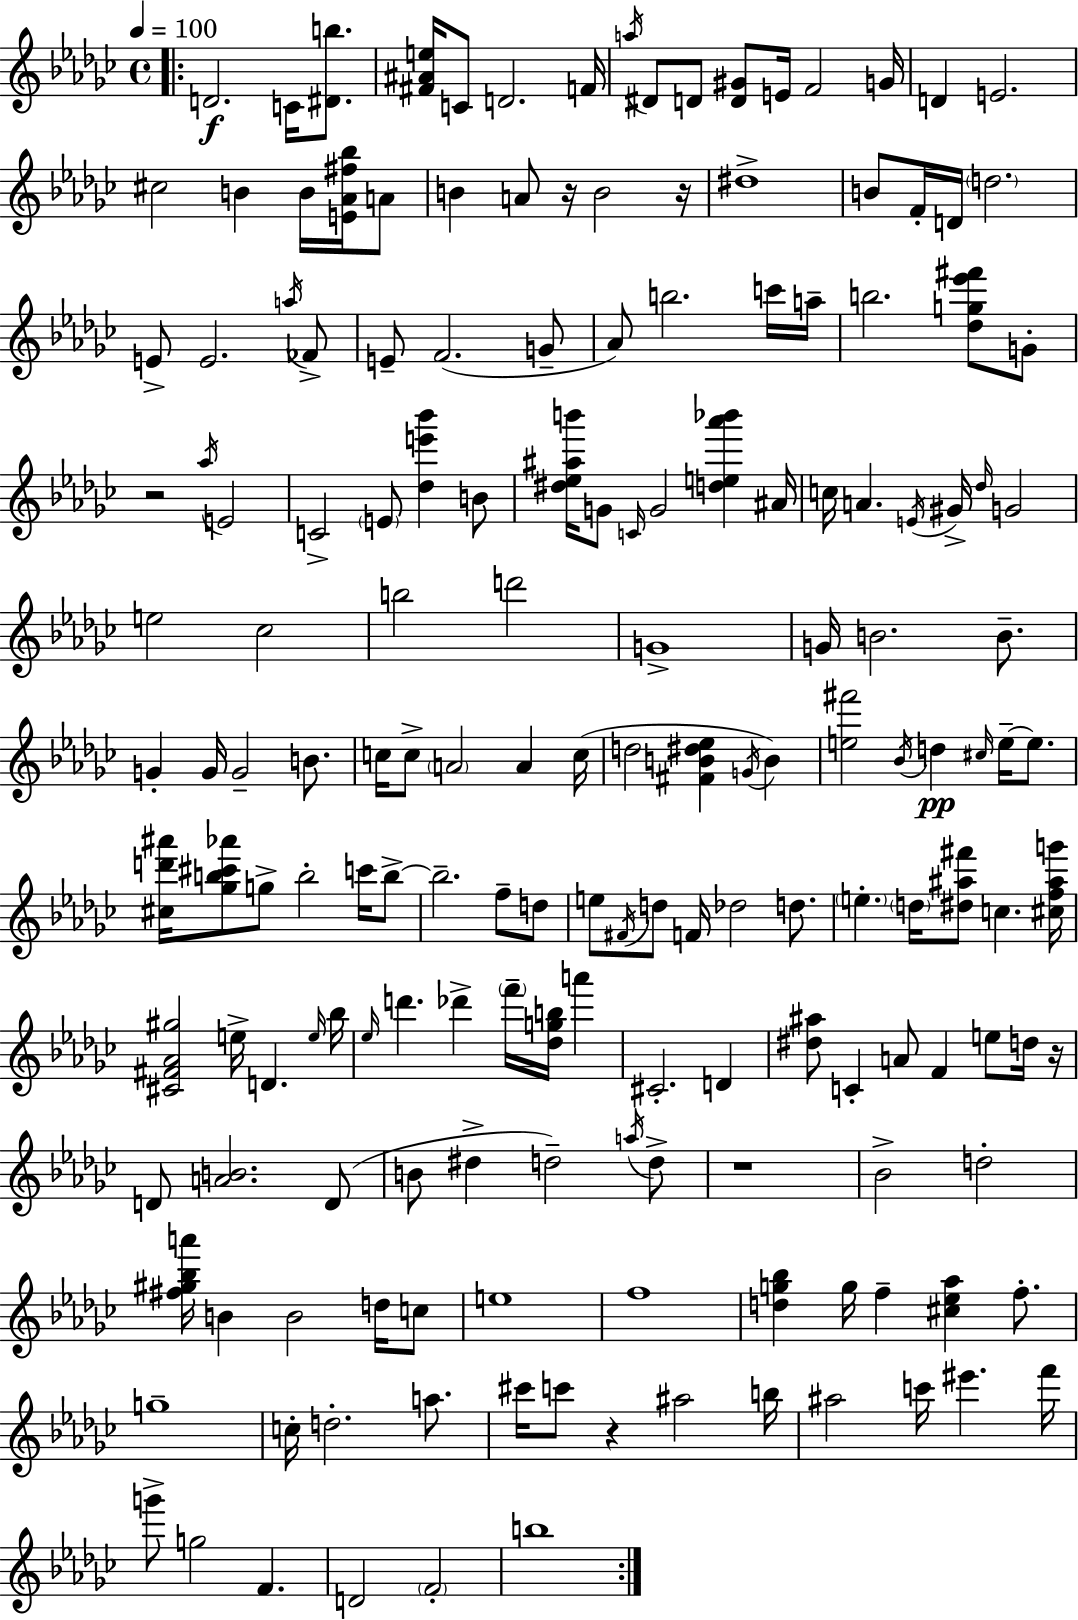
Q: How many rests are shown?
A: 6